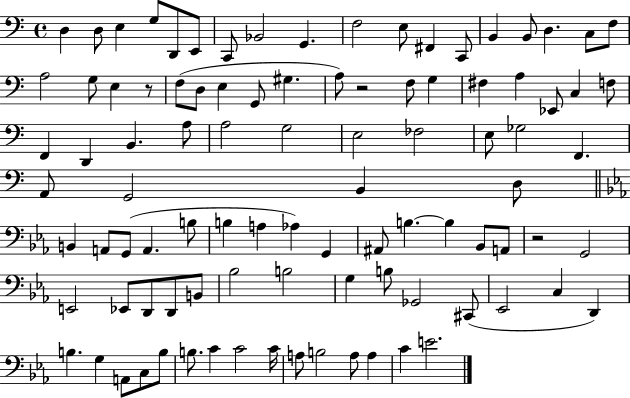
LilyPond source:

{
  \clef bass
  \time 4/4
  \defaultTimeSignature
  \key c \major
  d4 d8 e4 g8 d,8 e,8 | c,8 bes,2 g,4. | f2 e8 fis,4 c,8 | b,4 b,8 d4. c8 f8 | \break a2 g8 e4 r8 | f8( d8 e4 g,8 gis4. | a8) r2 f8 g4 | fis4 a4 ees,8 c4 f8 | \break f,4 d,4 b,4. a8 | a2 g2 | e2 fes2 | e8 ges2 f,4. | \break a,8 g,2 b,4 d8 | \bar "||" \break \key ees \major b,4 a,8 g,8( a,4. b8 | b4 a4 aes4) g,4 | ais,8 b4.~ b4 bes,8 a,8 | r2 g,2 | \break e,2 ees,8 d,8 d,8 b,8 | bes2 b2 | g4 b8 ges,2 cis,8( | ees,2 c4 d,4) | \break b4. g4 a,8 c8 b8 | b8. c'4 c'2 c'16 | a8 b2 a8 a4 | c'4 e'2. | \break \bar "|."
}